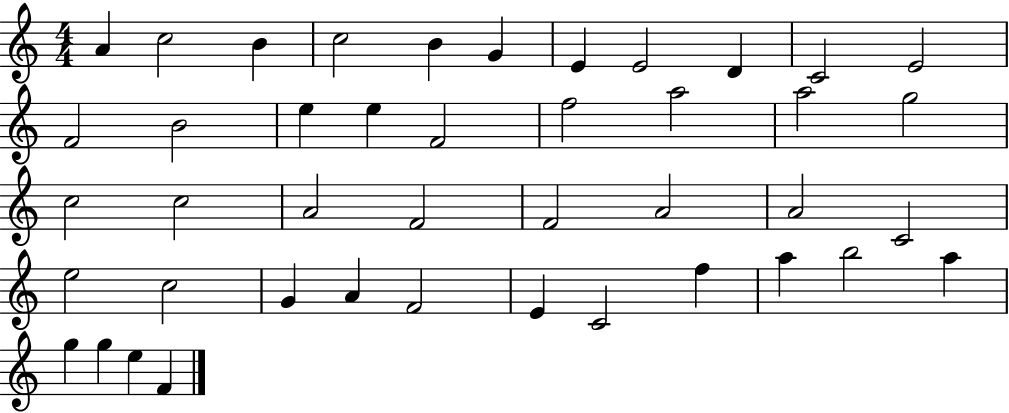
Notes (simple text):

A4/q C5/h B4/q C5/h B4/q G4/q E4/q E4/h D4/q C4/h E4/h F4/h B4/h E5/q E5/q F4/h F5/h A5/h A5/h G5/h C5/h C5/h A4/h F4/h F4/h A4/h A4/h C4/h E5/h C5/h G4/q A4/q F4/h E4/q C4/h F5/q A5/q B5/h A5/q G5/q G5/q E5/q F4/q